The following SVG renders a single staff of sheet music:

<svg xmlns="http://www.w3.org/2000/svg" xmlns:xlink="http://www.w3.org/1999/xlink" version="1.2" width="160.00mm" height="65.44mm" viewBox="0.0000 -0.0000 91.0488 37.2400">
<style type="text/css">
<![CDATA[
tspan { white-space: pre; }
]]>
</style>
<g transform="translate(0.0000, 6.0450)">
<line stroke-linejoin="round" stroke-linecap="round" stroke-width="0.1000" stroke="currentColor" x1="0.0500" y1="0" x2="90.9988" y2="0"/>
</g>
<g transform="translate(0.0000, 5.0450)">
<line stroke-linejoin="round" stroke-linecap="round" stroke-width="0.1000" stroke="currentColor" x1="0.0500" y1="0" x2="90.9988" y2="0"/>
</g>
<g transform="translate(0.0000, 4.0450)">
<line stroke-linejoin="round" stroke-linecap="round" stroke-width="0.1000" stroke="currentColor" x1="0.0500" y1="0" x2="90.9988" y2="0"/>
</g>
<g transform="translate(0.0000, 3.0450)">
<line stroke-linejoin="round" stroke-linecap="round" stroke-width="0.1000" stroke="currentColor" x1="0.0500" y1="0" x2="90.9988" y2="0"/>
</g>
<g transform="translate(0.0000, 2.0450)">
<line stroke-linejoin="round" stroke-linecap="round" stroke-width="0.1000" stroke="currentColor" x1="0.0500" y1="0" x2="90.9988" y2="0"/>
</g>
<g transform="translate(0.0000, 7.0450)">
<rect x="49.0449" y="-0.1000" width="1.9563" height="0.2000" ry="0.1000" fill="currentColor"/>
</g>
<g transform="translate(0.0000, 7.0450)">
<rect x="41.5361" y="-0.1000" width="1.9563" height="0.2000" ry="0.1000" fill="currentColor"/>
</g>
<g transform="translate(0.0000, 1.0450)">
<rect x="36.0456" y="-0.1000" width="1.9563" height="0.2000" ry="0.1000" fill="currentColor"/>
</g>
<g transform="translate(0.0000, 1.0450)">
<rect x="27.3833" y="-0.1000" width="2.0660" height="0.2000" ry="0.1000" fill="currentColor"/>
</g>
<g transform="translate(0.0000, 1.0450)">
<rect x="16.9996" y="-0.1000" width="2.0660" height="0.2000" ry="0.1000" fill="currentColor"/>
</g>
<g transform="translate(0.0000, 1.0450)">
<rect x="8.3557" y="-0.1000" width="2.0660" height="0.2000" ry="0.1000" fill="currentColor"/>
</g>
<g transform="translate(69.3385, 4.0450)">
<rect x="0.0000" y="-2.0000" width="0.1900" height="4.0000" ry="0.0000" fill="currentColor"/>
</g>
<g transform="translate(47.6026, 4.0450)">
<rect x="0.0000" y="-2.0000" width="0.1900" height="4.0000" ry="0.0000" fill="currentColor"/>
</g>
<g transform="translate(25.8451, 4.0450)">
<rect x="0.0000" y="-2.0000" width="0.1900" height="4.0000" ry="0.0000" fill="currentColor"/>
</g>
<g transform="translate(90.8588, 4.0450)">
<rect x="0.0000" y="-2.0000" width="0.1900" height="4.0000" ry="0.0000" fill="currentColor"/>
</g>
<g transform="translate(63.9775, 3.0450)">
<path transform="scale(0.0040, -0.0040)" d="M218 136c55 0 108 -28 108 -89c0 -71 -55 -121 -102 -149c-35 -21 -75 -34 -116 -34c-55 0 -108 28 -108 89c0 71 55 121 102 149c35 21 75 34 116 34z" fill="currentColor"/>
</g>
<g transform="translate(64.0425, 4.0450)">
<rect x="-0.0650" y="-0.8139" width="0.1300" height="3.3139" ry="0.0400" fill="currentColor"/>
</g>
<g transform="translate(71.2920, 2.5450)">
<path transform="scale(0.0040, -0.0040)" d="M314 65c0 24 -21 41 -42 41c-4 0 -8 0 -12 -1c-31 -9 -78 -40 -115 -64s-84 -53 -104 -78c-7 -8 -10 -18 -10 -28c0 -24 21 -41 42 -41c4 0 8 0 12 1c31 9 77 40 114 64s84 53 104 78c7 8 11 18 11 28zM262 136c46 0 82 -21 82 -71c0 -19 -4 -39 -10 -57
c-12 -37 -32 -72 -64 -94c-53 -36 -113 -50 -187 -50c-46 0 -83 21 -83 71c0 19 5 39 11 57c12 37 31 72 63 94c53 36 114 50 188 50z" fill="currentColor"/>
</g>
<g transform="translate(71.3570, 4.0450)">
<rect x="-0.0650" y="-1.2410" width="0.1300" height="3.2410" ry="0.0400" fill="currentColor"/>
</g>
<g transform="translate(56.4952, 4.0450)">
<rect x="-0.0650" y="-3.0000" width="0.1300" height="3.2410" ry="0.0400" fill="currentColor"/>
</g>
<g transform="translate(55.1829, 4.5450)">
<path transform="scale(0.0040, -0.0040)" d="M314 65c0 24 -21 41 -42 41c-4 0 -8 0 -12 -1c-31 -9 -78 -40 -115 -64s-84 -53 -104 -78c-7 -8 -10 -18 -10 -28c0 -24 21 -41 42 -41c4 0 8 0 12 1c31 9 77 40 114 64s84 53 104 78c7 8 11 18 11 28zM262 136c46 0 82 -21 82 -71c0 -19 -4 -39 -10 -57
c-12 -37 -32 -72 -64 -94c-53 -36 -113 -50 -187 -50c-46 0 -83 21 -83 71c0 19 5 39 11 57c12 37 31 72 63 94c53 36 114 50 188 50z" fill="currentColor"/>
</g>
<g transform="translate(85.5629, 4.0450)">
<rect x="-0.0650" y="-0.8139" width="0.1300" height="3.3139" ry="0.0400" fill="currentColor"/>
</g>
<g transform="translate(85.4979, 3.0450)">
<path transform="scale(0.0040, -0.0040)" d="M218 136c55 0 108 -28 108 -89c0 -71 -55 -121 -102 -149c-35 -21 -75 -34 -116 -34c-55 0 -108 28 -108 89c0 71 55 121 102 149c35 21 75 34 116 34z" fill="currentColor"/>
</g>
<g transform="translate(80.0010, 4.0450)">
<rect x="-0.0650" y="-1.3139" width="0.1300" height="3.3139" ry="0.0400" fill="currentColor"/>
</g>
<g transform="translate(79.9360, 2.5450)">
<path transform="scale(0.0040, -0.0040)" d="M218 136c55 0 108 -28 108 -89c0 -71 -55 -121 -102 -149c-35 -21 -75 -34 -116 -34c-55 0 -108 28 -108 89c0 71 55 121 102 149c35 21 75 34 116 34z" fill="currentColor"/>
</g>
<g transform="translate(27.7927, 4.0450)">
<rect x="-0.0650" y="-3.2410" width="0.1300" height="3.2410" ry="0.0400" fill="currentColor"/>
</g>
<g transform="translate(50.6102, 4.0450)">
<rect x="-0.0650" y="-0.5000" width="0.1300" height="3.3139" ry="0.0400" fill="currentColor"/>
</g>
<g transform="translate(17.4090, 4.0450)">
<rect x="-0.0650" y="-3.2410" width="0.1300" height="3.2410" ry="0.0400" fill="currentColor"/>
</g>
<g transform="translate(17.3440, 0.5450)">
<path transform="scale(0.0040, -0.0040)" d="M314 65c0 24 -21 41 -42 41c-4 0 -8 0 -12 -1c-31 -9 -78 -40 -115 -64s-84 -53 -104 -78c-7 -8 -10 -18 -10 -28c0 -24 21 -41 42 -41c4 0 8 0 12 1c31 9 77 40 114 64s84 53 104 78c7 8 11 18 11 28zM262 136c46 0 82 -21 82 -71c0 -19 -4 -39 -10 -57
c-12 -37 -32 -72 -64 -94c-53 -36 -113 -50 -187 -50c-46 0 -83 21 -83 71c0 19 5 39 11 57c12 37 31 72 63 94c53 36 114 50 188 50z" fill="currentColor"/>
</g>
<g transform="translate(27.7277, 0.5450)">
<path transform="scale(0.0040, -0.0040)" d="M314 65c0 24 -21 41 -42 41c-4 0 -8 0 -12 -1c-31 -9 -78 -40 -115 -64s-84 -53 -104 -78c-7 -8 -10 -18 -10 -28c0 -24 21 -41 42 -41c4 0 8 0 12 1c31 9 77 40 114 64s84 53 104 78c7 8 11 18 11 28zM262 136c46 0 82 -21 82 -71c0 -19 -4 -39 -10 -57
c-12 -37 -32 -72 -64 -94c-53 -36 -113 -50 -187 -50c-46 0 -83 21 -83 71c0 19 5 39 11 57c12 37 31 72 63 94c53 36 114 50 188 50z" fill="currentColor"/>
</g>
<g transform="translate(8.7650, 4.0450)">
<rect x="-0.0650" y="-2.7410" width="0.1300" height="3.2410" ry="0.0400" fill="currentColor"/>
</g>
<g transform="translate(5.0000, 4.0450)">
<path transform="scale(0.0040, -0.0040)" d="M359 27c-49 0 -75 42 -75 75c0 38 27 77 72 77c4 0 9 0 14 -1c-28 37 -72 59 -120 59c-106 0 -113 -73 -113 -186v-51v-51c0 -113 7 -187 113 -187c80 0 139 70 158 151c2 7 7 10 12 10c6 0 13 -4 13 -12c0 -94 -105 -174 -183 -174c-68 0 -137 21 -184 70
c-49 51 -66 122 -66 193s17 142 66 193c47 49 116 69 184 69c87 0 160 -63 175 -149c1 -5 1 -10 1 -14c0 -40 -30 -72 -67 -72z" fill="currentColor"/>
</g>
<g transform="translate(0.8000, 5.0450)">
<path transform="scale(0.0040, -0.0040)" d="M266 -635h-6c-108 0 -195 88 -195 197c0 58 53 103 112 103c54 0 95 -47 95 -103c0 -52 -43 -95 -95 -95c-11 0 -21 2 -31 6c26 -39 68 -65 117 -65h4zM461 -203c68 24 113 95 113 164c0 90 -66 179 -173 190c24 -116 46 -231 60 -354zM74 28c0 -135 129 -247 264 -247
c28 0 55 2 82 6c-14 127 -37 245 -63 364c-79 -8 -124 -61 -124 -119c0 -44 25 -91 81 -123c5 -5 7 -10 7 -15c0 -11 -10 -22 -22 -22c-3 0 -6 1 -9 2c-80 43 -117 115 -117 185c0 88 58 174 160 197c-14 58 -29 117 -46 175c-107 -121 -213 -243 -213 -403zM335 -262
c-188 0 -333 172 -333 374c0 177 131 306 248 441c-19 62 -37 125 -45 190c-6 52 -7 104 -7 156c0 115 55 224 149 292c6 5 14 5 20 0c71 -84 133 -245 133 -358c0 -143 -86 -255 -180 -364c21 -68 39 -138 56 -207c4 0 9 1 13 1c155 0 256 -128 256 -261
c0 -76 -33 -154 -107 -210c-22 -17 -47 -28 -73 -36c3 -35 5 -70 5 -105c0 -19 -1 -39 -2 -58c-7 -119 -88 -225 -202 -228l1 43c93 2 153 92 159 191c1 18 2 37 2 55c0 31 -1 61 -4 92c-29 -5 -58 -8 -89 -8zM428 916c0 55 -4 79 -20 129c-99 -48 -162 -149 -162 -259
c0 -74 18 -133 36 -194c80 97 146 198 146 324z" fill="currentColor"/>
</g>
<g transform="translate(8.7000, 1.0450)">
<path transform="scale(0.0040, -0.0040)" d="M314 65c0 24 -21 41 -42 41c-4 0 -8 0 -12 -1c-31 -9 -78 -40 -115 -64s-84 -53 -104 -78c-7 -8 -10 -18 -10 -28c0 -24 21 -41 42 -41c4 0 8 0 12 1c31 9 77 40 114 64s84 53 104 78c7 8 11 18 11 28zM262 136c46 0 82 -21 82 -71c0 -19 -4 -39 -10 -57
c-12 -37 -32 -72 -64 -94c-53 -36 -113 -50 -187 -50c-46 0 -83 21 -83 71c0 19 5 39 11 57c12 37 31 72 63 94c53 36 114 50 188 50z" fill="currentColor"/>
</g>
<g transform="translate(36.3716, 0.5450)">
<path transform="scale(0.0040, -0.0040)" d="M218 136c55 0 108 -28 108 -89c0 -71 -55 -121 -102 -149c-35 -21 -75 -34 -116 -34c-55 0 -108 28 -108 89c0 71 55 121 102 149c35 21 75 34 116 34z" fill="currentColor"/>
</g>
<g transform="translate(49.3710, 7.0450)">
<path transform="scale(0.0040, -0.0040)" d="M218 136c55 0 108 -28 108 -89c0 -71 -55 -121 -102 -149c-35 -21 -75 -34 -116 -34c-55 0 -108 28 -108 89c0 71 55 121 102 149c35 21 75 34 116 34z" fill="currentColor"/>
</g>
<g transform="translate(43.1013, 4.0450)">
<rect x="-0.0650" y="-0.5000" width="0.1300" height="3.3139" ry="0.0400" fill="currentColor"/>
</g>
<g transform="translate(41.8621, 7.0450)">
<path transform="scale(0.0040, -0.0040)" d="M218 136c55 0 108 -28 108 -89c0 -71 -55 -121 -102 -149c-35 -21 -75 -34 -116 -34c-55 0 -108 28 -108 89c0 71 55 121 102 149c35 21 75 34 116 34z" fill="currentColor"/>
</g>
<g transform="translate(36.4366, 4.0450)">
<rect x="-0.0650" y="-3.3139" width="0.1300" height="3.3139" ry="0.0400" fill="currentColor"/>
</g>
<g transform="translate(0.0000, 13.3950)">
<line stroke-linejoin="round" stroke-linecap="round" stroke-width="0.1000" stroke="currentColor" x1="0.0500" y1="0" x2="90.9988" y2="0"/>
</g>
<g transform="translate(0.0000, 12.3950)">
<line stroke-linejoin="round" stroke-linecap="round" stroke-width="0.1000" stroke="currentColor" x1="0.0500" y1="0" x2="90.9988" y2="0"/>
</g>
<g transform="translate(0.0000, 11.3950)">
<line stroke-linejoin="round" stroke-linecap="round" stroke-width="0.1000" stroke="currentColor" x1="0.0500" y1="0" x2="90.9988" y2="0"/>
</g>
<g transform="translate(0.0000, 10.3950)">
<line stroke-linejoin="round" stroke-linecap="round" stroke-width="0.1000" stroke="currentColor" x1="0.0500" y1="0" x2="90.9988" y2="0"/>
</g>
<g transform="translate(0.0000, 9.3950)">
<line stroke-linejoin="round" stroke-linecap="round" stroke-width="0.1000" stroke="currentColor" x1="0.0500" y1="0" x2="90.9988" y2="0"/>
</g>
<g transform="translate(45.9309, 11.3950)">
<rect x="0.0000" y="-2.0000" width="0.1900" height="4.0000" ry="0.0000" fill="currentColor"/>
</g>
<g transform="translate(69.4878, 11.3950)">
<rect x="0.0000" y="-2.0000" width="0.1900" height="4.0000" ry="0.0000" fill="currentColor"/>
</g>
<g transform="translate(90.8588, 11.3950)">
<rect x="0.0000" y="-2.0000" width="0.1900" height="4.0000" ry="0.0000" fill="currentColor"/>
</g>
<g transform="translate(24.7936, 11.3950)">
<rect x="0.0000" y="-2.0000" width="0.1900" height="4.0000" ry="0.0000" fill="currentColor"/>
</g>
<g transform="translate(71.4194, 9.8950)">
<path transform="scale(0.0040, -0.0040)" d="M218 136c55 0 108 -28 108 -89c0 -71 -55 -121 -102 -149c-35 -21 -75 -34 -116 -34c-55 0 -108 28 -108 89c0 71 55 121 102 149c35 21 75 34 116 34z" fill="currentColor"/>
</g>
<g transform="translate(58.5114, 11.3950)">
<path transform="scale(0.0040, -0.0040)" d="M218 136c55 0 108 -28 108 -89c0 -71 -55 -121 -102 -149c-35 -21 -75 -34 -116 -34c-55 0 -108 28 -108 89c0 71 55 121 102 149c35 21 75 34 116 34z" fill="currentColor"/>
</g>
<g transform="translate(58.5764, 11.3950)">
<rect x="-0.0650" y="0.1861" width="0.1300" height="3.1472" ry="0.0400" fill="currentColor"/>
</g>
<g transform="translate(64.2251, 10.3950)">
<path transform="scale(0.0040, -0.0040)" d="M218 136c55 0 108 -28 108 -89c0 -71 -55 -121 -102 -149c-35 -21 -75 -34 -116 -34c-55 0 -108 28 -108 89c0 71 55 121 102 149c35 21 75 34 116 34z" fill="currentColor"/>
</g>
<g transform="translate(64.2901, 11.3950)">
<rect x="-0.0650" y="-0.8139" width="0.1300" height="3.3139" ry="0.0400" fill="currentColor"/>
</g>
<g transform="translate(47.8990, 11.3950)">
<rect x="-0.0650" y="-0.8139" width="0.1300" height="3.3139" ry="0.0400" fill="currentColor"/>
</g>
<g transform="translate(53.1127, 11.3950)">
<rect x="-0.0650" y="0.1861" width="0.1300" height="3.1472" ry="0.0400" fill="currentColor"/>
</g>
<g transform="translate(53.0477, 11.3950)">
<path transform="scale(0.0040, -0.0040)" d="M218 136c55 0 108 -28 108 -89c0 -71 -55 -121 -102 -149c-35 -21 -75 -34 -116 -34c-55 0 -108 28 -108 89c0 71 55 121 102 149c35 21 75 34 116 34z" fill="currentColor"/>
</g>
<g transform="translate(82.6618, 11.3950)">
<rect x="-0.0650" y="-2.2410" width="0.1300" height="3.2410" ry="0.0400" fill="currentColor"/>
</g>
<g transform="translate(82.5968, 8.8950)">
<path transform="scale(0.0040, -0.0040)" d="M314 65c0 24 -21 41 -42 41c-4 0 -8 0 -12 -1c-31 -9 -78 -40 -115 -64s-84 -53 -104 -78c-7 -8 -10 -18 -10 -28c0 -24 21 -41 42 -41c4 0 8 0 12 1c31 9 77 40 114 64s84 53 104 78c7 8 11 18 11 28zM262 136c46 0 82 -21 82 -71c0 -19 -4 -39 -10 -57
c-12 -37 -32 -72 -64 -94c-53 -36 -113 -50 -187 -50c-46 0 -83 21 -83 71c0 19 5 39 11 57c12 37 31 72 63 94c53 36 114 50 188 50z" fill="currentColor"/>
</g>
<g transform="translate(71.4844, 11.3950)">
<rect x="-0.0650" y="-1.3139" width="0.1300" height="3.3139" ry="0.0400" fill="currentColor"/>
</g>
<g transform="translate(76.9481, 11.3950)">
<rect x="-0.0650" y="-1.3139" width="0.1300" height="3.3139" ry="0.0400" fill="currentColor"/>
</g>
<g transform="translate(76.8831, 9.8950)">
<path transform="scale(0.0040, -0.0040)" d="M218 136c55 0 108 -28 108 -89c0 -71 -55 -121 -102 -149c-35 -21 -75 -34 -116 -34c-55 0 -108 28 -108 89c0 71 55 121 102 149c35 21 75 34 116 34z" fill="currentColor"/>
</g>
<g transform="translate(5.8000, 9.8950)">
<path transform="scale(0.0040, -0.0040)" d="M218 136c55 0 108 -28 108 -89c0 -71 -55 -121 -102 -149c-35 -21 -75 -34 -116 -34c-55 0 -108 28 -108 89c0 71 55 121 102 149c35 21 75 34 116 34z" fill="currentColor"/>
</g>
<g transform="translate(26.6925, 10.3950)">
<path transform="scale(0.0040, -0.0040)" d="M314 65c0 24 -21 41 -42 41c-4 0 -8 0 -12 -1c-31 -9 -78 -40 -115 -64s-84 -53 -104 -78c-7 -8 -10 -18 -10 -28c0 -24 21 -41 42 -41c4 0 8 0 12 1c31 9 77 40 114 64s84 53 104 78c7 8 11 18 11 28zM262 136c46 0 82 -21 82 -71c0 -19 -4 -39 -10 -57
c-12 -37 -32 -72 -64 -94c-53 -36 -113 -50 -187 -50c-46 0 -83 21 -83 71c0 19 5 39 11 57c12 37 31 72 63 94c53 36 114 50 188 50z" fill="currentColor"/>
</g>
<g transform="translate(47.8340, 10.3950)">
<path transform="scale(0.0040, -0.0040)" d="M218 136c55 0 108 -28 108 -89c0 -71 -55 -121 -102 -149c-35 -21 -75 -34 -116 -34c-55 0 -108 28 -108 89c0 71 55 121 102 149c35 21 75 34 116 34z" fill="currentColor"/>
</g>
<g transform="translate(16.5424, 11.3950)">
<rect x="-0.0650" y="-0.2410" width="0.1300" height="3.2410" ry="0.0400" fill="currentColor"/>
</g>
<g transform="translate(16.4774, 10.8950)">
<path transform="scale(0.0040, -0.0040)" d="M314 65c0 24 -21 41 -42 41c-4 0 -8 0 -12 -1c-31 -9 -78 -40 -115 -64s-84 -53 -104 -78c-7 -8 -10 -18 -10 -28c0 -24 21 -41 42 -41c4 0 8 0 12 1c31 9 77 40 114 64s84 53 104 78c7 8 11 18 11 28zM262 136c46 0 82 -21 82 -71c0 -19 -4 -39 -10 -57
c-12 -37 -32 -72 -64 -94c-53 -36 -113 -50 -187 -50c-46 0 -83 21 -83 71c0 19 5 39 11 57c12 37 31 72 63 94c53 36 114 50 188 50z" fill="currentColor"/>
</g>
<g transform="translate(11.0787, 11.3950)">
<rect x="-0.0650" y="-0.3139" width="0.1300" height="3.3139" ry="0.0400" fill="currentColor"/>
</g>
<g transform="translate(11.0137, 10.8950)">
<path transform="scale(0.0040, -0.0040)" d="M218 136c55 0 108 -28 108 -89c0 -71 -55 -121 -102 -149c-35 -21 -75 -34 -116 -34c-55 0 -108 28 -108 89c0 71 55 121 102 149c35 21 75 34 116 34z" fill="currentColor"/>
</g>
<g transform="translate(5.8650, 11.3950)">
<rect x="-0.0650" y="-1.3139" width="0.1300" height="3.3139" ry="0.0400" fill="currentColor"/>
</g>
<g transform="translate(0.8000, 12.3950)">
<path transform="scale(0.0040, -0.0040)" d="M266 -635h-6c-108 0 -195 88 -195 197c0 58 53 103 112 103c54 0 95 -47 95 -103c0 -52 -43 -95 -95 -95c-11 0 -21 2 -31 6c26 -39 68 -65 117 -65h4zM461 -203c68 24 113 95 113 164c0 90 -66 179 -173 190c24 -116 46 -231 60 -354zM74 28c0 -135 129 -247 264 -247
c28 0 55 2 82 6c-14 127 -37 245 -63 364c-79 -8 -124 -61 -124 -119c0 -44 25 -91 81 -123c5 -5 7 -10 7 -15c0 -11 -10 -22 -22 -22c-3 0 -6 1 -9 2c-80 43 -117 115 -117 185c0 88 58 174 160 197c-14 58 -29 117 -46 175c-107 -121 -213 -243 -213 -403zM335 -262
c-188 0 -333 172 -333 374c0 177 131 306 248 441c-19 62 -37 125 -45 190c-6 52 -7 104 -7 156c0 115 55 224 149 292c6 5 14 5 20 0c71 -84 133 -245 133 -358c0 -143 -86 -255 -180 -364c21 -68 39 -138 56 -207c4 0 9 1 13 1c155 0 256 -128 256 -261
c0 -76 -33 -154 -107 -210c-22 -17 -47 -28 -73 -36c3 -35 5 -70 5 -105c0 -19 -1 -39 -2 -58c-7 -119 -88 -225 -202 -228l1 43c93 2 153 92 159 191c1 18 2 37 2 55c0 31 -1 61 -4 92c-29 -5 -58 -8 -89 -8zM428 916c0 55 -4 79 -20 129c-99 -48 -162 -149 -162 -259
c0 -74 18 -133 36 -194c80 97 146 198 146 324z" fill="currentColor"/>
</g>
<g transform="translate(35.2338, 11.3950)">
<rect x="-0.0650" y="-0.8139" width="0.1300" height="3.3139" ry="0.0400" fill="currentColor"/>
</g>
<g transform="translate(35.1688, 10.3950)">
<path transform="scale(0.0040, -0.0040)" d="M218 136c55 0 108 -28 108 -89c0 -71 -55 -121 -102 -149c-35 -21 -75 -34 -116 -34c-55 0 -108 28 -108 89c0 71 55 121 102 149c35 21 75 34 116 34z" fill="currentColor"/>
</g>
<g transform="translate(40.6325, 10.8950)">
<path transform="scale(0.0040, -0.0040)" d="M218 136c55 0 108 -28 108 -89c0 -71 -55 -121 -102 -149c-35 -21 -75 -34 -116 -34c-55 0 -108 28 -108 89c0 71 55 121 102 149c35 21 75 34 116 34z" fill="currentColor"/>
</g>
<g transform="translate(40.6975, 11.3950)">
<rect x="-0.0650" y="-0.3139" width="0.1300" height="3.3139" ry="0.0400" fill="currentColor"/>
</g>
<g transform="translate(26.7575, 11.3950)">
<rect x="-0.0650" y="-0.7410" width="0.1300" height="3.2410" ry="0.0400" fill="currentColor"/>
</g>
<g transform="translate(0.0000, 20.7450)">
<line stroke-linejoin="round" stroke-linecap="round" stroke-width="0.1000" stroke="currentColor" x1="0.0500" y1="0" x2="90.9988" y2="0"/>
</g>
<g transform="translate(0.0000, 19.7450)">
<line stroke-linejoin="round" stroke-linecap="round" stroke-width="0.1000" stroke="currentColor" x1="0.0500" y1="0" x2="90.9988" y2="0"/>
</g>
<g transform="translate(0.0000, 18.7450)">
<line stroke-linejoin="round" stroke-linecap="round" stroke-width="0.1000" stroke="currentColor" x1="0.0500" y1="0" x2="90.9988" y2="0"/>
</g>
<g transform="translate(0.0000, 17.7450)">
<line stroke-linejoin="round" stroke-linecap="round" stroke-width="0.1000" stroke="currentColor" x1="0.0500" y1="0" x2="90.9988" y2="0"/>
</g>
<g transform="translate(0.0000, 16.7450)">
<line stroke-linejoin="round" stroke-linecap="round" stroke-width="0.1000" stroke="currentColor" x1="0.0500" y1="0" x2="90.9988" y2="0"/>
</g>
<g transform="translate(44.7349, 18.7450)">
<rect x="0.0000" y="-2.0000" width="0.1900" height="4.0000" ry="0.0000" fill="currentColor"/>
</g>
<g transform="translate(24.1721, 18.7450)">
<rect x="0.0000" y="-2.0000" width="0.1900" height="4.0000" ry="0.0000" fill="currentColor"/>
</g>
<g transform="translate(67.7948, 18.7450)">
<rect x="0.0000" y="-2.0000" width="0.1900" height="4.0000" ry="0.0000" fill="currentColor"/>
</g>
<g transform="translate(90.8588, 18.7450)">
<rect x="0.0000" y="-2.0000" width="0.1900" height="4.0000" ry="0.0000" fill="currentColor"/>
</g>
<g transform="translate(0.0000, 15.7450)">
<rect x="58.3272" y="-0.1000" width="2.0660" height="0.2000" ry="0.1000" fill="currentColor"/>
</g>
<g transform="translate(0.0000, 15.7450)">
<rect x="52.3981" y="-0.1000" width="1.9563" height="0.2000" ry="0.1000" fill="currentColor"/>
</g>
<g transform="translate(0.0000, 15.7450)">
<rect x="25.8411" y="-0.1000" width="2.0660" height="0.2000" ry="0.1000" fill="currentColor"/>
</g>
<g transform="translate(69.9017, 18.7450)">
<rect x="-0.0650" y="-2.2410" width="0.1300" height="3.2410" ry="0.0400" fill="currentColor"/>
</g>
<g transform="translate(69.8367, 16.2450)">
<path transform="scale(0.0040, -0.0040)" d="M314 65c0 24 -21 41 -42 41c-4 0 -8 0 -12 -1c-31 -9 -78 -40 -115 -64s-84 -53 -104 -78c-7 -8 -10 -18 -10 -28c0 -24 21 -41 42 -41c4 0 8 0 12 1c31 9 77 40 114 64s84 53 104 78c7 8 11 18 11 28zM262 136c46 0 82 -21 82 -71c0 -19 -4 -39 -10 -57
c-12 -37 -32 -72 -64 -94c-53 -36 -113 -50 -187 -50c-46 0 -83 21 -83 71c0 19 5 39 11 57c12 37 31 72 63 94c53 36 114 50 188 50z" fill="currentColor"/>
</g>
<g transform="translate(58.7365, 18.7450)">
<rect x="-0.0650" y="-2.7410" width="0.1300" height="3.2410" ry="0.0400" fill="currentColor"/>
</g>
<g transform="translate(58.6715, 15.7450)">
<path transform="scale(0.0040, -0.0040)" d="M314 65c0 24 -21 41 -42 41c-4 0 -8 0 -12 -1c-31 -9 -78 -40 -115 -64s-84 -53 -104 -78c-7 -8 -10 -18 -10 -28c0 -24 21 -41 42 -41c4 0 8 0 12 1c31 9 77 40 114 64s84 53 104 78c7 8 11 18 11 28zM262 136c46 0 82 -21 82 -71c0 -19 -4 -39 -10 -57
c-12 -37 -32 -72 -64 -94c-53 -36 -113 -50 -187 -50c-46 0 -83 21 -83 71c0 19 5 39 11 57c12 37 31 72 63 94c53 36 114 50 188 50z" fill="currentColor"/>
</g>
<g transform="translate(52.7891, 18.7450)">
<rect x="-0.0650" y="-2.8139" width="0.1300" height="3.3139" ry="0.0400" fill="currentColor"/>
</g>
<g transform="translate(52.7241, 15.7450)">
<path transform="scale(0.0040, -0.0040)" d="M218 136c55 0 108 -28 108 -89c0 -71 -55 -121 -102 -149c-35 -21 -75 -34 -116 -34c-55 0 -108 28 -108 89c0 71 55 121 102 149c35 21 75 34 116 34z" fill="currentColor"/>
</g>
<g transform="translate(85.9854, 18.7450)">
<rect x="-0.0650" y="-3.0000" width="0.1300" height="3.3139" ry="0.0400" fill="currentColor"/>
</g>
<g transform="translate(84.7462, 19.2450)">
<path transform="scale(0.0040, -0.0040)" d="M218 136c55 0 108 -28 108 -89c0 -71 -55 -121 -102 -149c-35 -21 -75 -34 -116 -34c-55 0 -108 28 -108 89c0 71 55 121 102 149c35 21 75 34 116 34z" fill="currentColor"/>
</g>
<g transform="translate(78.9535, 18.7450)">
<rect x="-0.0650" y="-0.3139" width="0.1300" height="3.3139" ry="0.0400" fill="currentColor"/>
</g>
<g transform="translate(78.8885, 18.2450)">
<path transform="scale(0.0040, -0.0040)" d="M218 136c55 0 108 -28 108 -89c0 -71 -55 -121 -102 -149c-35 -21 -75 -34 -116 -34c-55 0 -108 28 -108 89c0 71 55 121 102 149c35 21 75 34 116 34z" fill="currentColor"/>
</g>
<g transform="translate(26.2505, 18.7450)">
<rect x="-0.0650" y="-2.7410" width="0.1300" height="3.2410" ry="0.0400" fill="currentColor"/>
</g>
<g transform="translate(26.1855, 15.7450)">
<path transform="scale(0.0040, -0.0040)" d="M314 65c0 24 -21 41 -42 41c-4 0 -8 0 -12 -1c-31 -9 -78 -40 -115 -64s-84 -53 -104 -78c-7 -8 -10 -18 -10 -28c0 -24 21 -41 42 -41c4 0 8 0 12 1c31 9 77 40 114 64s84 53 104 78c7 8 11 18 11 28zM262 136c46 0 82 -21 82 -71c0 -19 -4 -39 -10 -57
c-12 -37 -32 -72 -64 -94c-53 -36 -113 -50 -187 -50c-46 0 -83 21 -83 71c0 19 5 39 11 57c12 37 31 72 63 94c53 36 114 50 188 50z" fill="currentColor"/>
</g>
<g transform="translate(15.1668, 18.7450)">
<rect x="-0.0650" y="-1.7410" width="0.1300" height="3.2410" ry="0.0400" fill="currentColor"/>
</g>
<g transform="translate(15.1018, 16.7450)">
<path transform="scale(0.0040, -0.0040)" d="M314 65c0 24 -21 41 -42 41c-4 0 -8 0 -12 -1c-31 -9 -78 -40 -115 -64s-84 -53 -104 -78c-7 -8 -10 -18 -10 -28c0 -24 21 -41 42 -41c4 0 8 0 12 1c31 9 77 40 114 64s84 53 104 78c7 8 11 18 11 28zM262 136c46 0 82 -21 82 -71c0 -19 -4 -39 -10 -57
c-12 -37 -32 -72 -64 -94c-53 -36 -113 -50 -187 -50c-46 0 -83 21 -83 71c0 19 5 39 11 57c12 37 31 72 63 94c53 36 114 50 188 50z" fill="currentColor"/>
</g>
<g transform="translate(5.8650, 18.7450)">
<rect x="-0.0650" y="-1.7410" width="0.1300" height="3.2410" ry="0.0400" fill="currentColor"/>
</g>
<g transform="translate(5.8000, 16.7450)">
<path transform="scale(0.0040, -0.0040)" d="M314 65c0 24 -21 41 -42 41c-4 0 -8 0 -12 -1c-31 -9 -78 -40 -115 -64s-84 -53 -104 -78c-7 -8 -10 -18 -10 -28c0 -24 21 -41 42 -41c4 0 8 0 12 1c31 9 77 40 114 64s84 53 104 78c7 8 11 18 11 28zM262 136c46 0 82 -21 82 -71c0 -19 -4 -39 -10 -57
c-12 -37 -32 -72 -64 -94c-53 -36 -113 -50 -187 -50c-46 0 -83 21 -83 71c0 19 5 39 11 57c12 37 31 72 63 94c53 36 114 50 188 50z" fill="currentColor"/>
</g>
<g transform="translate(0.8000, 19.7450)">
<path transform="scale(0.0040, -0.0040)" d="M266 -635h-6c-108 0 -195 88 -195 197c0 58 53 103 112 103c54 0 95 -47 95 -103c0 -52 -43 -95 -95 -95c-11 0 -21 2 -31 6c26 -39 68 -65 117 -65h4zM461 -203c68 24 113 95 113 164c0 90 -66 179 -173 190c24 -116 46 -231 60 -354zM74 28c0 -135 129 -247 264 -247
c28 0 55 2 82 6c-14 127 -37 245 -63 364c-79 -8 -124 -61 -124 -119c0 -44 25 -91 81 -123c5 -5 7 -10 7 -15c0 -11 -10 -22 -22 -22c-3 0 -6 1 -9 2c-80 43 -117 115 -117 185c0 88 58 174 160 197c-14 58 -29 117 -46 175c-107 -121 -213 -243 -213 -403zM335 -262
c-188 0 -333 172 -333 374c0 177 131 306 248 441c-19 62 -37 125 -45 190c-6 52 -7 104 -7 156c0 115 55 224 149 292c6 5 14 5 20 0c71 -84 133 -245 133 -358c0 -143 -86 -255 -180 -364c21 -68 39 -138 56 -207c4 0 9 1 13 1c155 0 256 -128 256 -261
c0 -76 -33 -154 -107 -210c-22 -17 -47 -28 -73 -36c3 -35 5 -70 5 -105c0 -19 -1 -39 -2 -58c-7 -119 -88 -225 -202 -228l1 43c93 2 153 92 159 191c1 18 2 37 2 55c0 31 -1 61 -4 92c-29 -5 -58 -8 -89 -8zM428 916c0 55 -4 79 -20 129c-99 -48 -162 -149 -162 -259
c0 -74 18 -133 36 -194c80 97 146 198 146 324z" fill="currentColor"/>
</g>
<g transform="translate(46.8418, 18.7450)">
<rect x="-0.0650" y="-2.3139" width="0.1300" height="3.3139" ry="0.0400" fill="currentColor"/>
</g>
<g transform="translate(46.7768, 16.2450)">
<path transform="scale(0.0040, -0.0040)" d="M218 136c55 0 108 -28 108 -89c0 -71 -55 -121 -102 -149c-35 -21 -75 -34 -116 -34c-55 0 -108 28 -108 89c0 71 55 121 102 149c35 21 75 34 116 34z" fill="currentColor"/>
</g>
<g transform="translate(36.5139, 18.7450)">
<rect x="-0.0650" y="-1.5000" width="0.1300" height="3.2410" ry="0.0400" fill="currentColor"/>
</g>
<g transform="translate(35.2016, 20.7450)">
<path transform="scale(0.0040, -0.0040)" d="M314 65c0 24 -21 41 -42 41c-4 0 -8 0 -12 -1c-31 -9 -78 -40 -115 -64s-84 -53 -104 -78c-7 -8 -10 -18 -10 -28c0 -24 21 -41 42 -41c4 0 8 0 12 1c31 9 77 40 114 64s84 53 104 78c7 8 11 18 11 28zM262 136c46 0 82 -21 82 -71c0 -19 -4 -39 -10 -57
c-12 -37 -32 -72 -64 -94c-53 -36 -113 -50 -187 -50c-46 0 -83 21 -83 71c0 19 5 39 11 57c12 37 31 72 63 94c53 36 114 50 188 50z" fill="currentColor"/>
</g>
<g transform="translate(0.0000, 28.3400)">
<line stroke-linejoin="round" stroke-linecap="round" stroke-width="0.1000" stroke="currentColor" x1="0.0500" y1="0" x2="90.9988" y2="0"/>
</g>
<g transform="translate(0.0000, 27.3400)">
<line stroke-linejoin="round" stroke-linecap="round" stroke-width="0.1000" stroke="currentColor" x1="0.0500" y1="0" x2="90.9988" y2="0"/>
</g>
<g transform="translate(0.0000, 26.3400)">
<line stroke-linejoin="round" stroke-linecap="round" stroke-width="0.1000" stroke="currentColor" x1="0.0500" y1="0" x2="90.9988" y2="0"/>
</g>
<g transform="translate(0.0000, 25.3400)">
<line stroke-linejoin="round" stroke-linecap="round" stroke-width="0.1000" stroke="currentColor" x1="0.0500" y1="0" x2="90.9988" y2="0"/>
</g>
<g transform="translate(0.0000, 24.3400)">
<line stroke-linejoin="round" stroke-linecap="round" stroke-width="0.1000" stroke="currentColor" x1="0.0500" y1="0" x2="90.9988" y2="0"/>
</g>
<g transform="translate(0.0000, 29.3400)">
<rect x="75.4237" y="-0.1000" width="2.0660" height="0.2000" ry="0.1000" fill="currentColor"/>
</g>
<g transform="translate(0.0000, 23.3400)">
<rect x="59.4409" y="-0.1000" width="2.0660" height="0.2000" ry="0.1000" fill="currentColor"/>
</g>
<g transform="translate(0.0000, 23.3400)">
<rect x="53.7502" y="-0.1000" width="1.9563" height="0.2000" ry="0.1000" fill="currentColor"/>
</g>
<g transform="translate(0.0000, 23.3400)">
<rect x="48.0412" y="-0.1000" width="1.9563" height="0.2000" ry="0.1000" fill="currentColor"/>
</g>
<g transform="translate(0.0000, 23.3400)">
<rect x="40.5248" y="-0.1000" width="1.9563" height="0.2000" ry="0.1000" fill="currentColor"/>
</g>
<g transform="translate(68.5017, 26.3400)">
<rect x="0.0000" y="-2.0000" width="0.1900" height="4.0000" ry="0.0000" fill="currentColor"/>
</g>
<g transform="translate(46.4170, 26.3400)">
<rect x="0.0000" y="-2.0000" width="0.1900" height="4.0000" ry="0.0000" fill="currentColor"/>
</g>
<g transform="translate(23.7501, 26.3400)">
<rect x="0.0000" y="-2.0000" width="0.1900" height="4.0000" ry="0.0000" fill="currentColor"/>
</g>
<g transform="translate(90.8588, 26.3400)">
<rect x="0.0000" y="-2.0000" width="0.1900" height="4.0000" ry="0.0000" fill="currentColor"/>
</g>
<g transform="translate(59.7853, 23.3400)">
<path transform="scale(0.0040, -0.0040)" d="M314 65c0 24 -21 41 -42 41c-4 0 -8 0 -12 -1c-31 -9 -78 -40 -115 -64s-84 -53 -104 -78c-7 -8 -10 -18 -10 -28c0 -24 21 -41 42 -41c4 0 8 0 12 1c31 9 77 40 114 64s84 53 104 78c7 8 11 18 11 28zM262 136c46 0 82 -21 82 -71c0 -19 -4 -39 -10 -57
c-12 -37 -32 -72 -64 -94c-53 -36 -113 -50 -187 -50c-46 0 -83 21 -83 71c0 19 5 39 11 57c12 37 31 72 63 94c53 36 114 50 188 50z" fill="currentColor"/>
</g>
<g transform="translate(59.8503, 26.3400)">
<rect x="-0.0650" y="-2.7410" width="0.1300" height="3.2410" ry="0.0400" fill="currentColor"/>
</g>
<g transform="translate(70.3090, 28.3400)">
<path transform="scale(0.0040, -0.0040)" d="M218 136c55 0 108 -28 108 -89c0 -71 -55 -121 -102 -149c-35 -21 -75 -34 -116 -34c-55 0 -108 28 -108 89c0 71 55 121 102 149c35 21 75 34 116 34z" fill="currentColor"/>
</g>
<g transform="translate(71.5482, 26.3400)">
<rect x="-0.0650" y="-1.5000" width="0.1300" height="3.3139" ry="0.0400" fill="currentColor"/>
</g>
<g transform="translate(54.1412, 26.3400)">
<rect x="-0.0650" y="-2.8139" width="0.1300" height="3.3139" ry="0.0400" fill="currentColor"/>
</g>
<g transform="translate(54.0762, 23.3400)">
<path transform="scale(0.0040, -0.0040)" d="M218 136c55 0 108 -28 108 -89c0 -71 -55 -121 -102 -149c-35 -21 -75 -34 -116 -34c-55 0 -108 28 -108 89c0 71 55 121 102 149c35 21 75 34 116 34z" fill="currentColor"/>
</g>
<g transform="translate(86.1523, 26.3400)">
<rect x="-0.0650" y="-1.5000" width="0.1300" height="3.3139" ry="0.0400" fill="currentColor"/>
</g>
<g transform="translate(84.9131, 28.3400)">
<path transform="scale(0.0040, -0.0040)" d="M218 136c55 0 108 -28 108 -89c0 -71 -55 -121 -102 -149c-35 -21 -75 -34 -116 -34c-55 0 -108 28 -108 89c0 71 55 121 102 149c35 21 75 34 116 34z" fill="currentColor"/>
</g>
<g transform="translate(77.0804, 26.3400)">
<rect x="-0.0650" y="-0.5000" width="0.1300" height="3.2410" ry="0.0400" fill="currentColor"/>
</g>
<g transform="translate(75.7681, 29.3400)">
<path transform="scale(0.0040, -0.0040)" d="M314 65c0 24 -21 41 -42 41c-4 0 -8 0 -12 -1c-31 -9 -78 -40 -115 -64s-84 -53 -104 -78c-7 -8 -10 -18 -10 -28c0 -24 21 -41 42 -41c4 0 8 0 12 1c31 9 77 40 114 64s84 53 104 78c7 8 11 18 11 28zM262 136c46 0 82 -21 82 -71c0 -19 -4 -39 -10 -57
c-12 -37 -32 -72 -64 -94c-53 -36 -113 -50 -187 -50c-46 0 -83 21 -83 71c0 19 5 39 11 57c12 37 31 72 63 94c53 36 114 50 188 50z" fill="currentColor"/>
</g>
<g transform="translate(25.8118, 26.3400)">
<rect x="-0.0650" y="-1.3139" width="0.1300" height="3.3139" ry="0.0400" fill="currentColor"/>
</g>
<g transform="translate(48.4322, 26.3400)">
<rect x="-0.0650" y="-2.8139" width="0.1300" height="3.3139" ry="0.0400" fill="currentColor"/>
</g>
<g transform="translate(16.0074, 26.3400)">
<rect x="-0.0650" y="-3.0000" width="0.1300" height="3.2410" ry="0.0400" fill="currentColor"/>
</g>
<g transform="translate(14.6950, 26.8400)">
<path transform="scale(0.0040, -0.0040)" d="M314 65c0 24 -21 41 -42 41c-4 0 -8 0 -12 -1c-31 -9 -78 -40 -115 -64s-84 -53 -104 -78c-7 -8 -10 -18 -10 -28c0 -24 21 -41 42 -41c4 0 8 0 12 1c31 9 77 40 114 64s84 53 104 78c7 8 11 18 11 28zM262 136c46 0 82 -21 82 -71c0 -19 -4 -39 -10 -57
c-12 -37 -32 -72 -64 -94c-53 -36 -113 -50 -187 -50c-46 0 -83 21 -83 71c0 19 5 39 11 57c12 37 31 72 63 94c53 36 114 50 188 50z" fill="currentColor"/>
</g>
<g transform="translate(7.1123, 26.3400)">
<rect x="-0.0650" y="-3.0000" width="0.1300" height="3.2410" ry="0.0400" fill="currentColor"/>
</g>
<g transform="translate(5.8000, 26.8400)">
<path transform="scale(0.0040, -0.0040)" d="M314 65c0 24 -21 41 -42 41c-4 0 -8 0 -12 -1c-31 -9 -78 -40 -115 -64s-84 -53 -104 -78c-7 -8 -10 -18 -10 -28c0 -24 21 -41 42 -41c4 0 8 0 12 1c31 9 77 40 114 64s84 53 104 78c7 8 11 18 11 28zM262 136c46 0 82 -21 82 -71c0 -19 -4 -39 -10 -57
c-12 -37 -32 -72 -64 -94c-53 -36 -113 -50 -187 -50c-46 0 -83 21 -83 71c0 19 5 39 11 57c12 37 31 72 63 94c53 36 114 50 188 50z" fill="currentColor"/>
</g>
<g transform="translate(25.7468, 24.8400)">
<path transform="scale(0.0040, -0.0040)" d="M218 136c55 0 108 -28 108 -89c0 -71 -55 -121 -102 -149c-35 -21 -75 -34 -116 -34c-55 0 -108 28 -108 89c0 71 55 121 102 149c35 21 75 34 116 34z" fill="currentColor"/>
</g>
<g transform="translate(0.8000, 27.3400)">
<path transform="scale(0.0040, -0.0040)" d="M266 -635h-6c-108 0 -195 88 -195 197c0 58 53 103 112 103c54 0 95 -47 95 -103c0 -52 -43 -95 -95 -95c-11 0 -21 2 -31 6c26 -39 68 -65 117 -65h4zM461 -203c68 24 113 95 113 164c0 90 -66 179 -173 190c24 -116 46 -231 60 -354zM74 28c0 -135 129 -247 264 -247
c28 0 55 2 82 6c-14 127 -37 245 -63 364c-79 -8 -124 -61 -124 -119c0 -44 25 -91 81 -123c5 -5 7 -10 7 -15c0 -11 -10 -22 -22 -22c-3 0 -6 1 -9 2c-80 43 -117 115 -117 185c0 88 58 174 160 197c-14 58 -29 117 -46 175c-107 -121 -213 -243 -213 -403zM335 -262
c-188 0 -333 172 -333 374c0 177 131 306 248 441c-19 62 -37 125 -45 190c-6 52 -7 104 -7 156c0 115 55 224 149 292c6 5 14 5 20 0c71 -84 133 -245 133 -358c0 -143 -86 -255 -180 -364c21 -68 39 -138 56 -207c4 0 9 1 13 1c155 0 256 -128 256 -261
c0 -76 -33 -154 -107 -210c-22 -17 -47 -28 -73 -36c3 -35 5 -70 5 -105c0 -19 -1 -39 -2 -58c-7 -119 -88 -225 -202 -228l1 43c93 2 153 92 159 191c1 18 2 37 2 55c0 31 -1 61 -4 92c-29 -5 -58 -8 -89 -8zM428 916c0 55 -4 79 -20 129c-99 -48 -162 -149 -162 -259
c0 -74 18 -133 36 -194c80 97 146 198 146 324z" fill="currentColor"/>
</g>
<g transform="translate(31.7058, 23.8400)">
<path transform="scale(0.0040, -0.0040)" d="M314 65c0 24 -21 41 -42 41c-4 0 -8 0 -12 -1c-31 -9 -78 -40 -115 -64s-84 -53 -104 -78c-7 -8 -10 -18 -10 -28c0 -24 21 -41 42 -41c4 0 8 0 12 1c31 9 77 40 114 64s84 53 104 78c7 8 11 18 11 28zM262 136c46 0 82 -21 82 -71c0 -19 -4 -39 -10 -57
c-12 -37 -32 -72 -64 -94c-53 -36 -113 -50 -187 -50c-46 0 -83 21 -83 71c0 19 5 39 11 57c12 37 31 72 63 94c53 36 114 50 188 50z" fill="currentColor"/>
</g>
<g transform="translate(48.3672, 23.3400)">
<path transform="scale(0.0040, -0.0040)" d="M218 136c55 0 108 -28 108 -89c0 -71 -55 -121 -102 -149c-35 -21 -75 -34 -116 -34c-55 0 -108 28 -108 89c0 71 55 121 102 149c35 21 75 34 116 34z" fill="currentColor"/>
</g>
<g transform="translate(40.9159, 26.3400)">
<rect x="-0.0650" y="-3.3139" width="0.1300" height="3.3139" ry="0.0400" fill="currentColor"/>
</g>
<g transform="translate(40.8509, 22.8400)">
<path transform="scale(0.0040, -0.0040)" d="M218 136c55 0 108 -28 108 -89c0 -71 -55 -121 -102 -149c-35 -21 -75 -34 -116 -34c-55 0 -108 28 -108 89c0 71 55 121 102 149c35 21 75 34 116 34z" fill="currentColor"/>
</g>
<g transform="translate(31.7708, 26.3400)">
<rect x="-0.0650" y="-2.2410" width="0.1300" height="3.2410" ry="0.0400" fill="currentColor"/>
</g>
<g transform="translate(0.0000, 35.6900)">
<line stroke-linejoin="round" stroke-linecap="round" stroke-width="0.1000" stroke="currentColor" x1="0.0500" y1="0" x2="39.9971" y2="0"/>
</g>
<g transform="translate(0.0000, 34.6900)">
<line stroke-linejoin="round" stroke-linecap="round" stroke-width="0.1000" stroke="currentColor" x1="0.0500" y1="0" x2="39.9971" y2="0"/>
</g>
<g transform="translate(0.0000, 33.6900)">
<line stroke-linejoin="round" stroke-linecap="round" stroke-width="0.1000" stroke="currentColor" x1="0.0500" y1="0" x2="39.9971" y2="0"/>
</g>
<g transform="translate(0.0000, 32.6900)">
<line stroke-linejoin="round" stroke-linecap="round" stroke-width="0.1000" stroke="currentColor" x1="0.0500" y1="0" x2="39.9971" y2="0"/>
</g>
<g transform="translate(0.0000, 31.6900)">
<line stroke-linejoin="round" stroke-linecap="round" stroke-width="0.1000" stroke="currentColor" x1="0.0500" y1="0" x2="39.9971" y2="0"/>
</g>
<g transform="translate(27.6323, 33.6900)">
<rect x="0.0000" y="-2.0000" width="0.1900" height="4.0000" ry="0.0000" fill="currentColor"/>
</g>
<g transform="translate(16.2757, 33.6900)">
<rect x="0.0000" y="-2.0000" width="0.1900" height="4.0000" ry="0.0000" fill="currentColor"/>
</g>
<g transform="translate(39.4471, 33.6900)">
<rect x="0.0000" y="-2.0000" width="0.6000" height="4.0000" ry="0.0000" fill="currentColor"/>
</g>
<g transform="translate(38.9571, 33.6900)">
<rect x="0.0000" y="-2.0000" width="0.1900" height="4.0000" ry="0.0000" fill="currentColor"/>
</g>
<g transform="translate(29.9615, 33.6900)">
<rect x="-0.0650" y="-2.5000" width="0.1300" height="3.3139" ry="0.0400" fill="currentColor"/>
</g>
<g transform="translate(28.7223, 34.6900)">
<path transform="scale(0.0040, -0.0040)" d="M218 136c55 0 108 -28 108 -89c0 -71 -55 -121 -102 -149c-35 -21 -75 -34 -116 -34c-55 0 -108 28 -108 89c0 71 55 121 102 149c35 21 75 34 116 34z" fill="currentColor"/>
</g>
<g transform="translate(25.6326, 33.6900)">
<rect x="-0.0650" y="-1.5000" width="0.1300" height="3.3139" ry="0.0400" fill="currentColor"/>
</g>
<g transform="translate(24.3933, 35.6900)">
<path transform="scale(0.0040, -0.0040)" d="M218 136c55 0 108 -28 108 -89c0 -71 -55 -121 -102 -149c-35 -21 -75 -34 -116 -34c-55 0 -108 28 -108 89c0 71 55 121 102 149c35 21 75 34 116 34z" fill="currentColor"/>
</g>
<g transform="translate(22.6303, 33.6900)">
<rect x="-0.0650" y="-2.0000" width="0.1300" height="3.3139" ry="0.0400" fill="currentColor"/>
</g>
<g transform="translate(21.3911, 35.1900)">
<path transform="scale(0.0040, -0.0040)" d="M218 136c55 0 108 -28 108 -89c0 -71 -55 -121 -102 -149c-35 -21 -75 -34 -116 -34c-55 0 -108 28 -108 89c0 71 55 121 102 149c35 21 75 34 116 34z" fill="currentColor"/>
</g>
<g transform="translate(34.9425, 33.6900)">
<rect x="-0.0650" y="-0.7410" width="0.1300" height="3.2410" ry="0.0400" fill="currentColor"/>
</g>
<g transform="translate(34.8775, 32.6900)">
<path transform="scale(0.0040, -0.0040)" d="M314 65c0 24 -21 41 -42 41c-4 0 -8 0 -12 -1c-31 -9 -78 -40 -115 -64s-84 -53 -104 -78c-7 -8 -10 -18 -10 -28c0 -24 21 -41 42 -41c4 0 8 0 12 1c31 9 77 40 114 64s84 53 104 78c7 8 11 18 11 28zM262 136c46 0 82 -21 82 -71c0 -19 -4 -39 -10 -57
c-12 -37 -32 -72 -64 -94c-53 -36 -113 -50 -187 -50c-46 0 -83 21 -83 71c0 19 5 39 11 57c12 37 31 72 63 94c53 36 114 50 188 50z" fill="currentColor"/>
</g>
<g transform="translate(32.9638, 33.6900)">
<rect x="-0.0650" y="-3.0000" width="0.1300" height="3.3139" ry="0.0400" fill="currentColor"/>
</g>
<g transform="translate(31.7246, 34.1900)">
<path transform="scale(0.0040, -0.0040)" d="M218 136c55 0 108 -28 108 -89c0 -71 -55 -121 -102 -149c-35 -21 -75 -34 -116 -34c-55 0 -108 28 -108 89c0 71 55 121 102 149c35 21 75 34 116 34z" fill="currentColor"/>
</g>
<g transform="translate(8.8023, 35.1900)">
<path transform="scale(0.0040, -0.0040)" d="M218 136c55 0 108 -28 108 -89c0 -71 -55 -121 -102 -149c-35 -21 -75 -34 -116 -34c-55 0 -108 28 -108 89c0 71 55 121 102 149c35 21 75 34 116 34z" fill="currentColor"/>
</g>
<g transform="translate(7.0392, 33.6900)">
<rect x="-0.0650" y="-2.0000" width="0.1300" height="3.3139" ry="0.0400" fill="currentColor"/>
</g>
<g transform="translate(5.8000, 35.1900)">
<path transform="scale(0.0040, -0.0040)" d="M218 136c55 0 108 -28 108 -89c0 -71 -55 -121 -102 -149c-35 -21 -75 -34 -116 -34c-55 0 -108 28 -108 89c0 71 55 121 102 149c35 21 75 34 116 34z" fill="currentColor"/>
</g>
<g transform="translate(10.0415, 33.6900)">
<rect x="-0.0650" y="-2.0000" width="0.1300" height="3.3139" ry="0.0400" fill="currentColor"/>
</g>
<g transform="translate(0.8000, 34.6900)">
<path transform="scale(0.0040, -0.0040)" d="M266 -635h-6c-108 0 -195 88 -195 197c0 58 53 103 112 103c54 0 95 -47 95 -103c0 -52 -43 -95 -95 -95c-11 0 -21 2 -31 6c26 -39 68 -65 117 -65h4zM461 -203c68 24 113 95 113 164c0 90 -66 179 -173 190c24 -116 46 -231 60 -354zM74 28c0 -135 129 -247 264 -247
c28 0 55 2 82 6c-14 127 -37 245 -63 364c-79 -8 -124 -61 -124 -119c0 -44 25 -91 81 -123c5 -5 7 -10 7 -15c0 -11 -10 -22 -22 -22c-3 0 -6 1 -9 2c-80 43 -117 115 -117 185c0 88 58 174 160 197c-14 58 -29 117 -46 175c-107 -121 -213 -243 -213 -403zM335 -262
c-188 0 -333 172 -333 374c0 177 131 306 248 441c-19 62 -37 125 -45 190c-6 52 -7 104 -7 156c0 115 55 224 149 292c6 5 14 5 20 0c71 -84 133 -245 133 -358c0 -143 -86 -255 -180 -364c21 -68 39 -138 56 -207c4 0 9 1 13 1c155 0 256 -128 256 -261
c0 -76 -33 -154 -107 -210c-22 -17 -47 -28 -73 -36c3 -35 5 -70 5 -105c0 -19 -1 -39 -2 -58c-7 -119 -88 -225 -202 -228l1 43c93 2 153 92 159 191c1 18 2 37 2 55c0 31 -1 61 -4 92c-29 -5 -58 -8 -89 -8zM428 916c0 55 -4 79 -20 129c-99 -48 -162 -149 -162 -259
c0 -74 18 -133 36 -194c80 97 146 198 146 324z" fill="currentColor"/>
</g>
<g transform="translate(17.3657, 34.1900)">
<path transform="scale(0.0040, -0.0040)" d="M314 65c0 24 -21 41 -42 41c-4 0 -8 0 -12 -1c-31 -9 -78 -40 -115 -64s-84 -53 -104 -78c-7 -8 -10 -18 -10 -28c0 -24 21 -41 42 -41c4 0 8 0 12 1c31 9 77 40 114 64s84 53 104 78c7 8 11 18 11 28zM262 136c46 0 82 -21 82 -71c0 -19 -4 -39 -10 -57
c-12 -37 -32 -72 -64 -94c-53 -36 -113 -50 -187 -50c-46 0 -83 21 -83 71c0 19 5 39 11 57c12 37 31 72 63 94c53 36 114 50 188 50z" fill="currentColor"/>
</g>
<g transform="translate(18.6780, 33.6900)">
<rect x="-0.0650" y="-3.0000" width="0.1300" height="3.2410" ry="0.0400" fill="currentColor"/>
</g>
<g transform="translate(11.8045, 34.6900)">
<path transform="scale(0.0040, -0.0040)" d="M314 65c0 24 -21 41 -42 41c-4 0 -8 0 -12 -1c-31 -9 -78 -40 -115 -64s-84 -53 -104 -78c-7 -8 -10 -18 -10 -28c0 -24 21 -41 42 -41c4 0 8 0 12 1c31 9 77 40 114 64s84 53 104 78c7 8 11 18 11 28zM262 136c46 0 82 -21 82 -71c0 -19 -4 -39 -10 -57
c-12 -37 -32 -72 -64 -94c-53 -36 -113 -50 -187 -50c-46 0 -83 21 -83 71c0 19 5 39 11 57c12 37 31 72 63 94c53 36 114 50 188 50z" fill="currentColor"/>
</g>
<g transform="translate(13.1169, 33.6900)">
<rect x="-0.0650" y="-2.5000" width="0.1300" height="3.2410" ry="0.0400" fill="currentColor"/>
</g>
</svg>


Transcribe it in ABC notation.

X:1
T:
M:C
L:1/8
K:C
a4 b4 | b4 b2 C2 | C2 A4 d2 | e4 e2 d2 |
e2 c2 c4 | d4 d2 c2 | d2 B2 B2 d2 | e2 e2 g4 |
f4 f4 | a4 E4 | g2 a2 a4 | g4 c2 A2 |
A4 A4 | e2 g4 b2 | a2 a2 a4 | E2 C4 E2 |
F2 F2 G4 | A4 F2 E2 | G2 A2 d4 |]